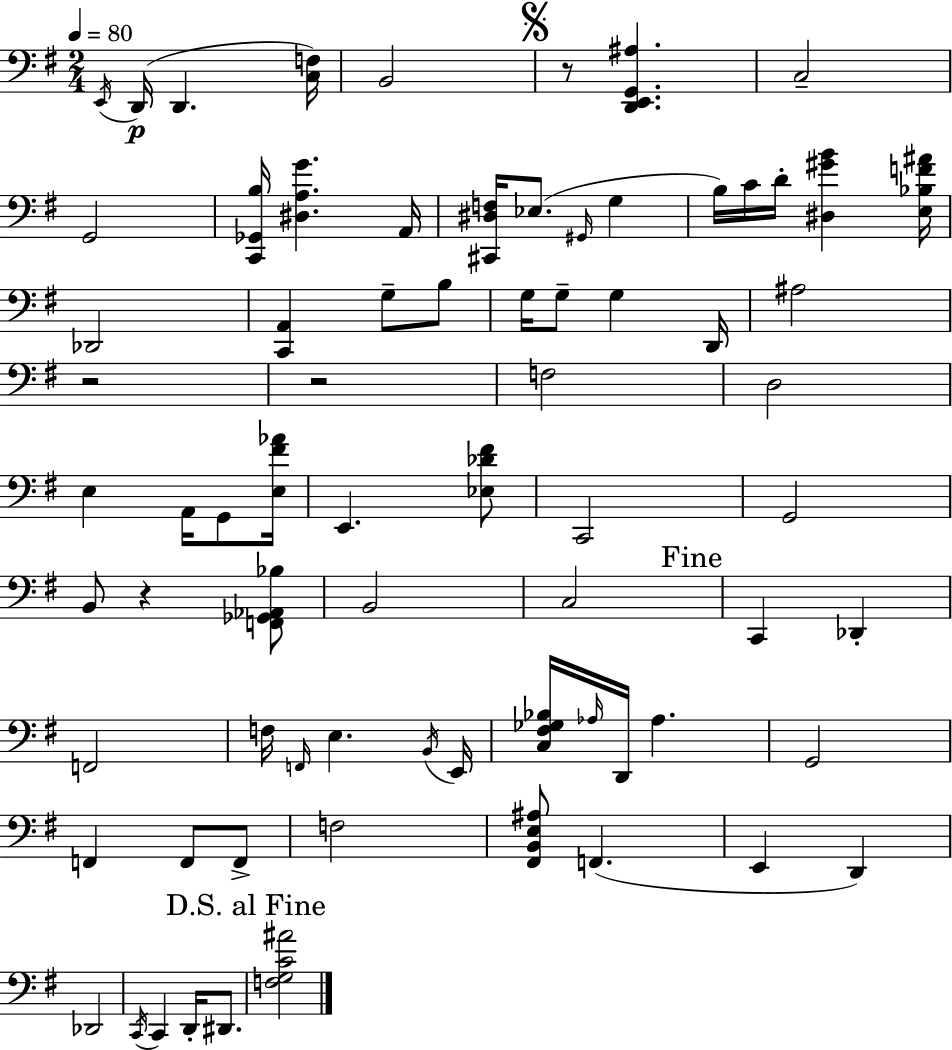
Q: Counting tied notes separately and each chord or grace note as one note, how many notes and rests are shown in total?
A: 74